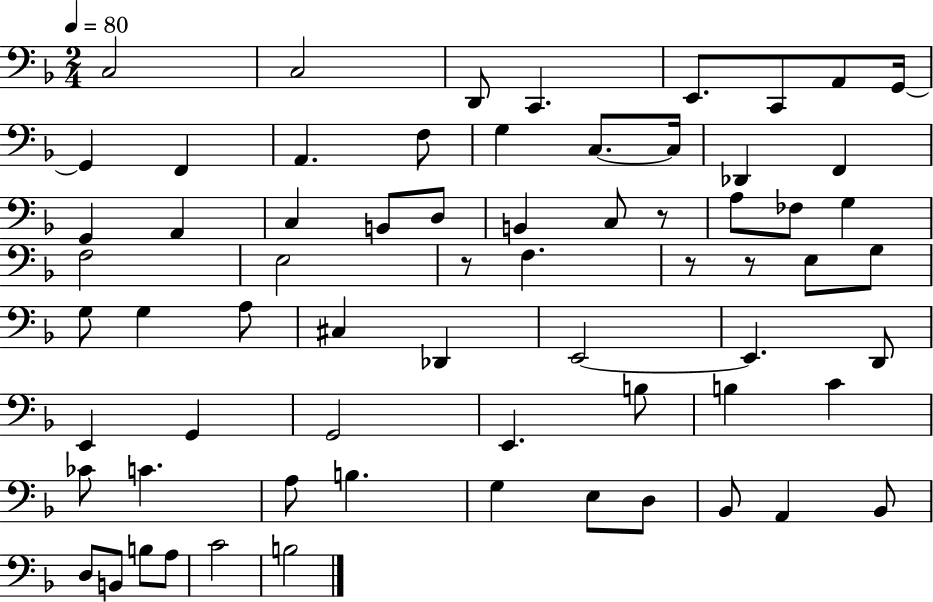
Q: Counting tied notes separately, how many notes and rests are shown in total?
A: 67